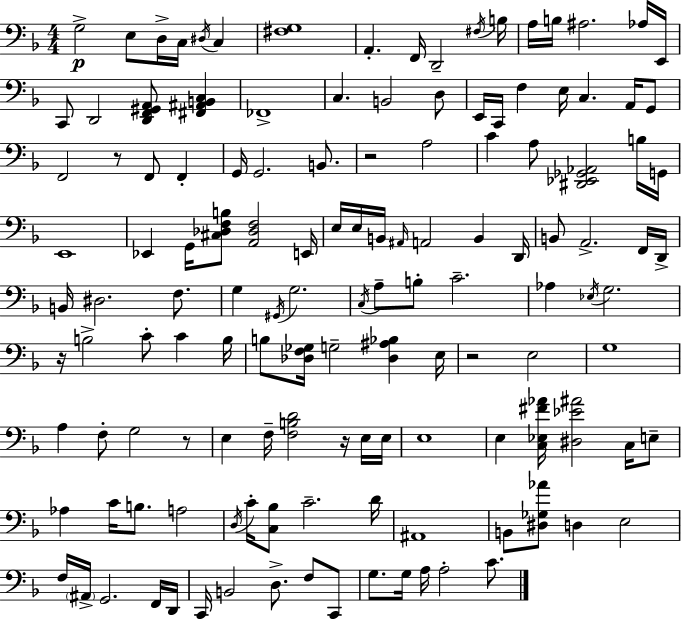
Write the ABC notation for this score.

X:1
T:
M:4/4
L:1/8
K:Dm clef=bass
!p!!accent!G,4 E, !accent!D,/2 C,/2 {/^D,/2} C,2 | [^F,G,]8 | .A,,3 F,,/2 !tenuto!D,,4 {/^F,/2} =B,/2 | A,/2 =B,/2 ^A,6 _A,/2 E,,/2 |
C,, D,,4 [D,,F,,^G,,A,,] [^F,,^A,,=B,,C,]2 | !accent!_F,,8 | C,3 =B,,4 D, | E,,/2 C,,/2 F,2 E,/2 C,3 A,,/2 G,, |
F,,4 z F,, .F,,2 | G,,/2 G,,6 =B,,3/2 | z4 A,4 | C2 A, [^D,,_E,,_G,,_A,,]4 =B,/2 =G,,/2 |
E,,8 | _E,,2 G,,/2 [^C,_D,F,=B,] [A,,_D,F,]4 =E,,/2 | E,/2 E,/2 =B,,/2 {^A,,/2} =A,,4 =B,,2 D,,/2 | =B,, !accent!A,,6 F,,/2 !accent!D,,/2 |
=B,,/2 ^D,6 F,3/2 | G,2 {/^G,,/2} =G,6 | {/C,/2} !tenuto!A, .=B, !tenuto!C6 | _A,2 {/_E,/2} G,6 |
z/2 !accent!=B,4 .C C2 =B,/2 | =B, [_D,F,_G,]/2 !tenuto!=G,4 [_D,^A,_B,]2 E,/2 | z4 E,4 | G,8 |
A,2 .F, G,4 z | E,2 !tenuto!F,/2 [F,=B,D]4 z/2 E,/2 E,/2 | E,8 | E,2 [C,_E,^F_A]/2 [^D,_E^A]4 C,/2 !tenuto!=E, |
_A,2 C/2 =B,3/2 =A,4 | {/D,/2} .C/2 [C,B,] !tenuto!C6 D/2 | ^A,,8 | =B,, [^D,_G,_A] =D,2 E,4 |
F,/2 !accent!^A,,/2 G,,6 F,,/2 D,,/2 | C,,/2 =B,,4 !accent!D,3/2 F, C,, | G,3/2 G,/2 A,/2 .A,4 C3/2 |]